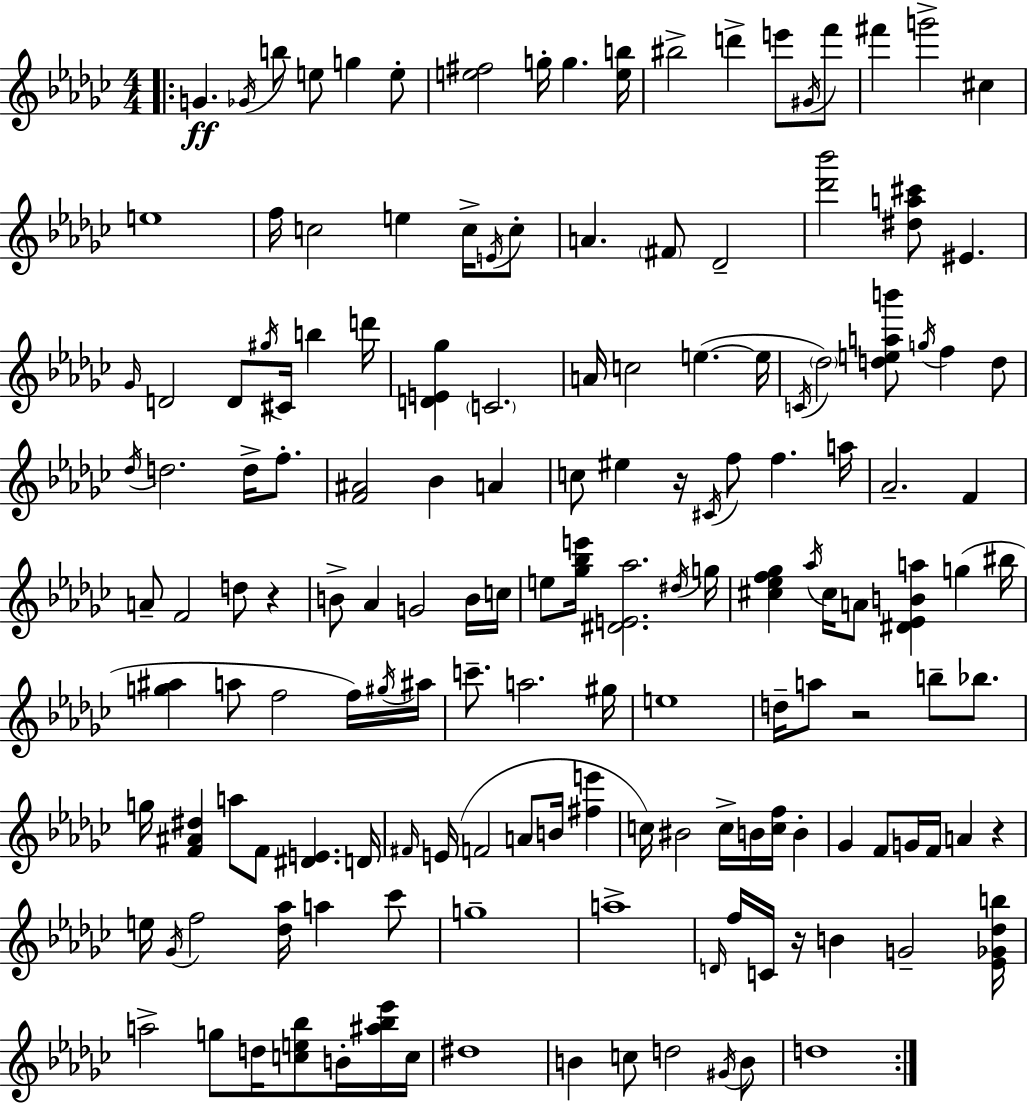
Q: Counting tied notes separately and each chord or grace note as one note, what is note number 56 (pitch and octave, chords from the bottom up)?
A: Bb4